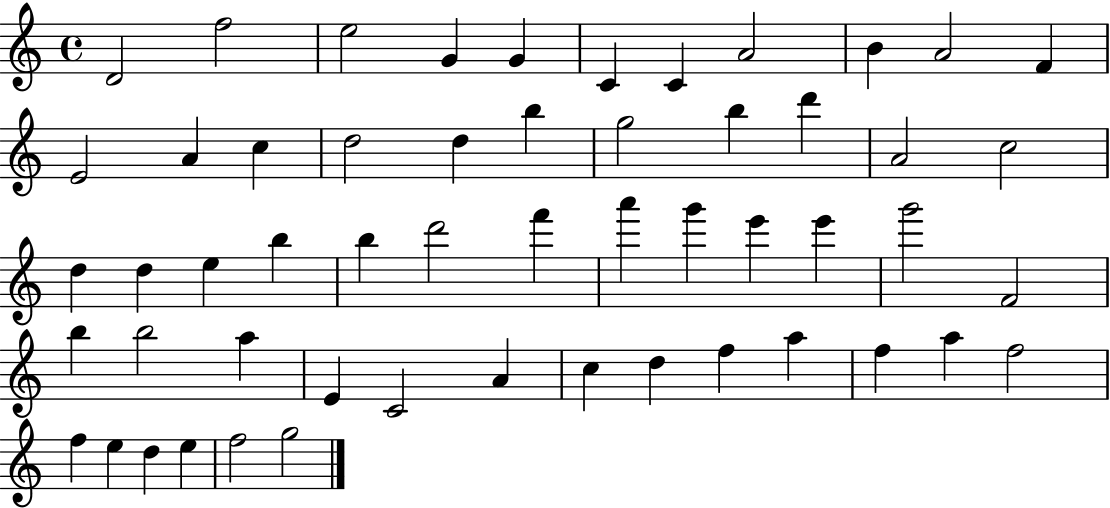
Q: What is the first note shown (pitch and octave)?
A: D4